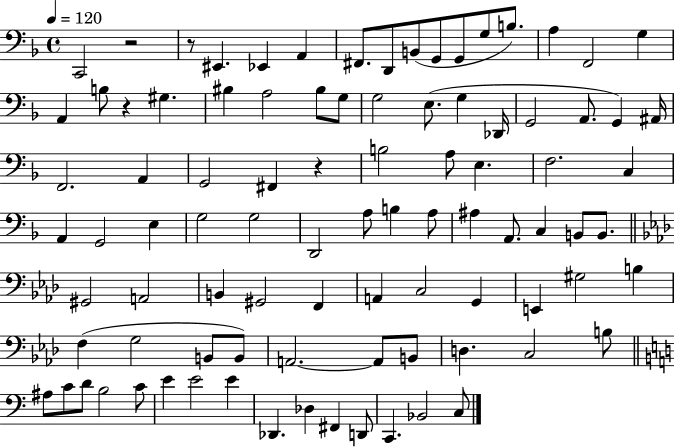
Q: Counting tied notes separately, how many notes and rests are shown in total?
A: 92